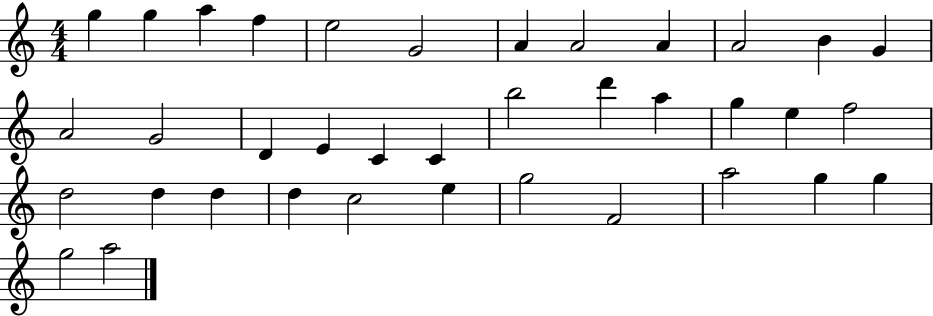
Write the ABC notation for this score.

X:1
T:
M:4/4
L:1/8
K:C
g2 g2 a2 f2 | e4 G4 | A2 A4 A2 | A4 B2 G2 |
A4 G4 | D2 E2 C2 C2 | b4 d'2 a2 | g2 e2 f4 |
d4 d2 d2 | d2 c4 e2 | g4 F4 | a4 g2 g2 |
g4 a4 |]